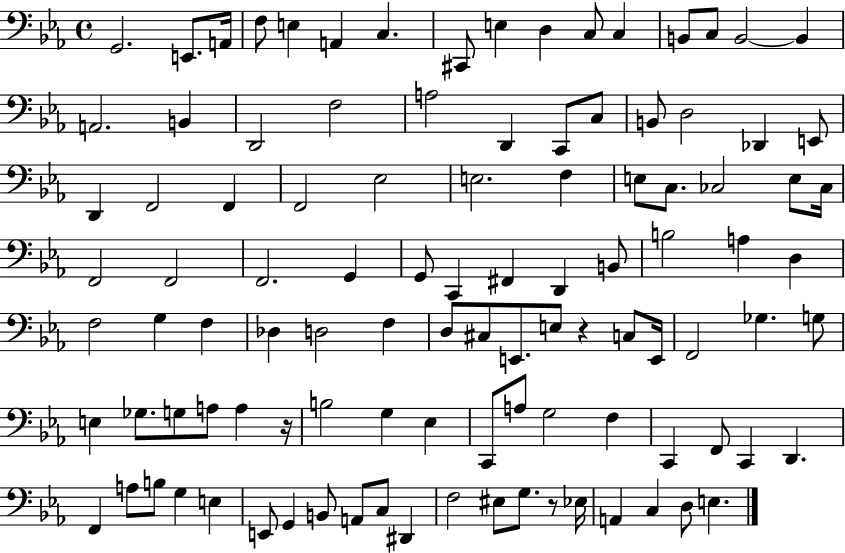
G2/h. E2/e. A2/s F3/e E3/q A2/q C3/q. C#2/e E3/q D3/q C3/e C3/q B2/e C3/e B2/h B2/q A2/h. B2/q D2/h F3/h A3/h D2/q C2/e C3/e B2/e D3/h Db2/q E2/e D2/q F2/h F2/q F2/h Eb3/h E3/h. F3/q E3/e C3/e. Cb3/h E3/e Cb3/s F2/h F2/h F2/h. G2/q G2/e C2/q F#2/q D2/q B2/e B3/h A3/q D3/q F3/h G3/q F3/q Db3/q D3/h F3/q D3/e C#3/e E2/e. E3/e R/q C3/e E2/s F2/h Gb3/q. G3/e E3/q Gb3/e. G3/e A3/e A3/q R/s B3/h G3/q Eb3/q C2/e A3/e G3/h F3/q C2/q F2/e C2/q D2/q. F2/q A3/e B3/e G3/q E3/q E2/e G2/q B2/e A2/e C3/e D#2/q F3/h E#3/e G3/e. R/e Eb3/s A2/q C3/q D3/e E3/q.